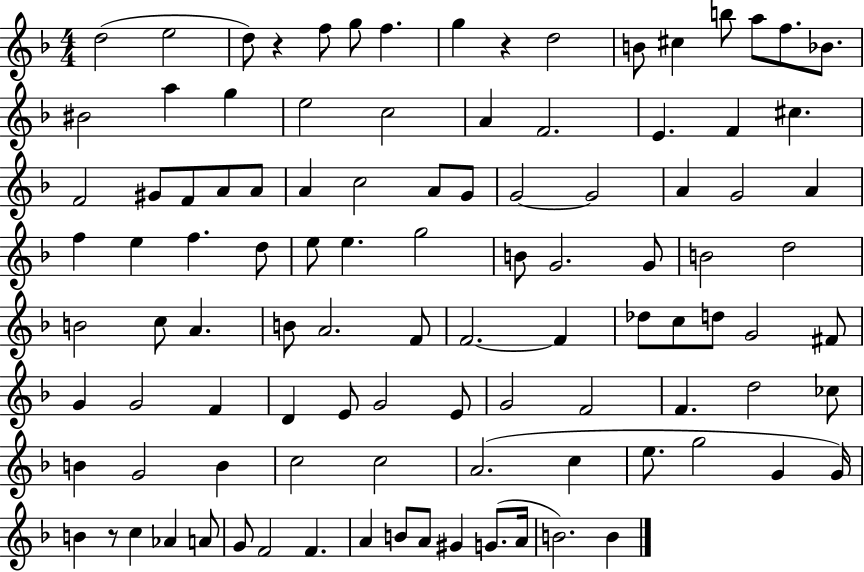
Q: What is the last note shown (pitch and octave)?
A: B4